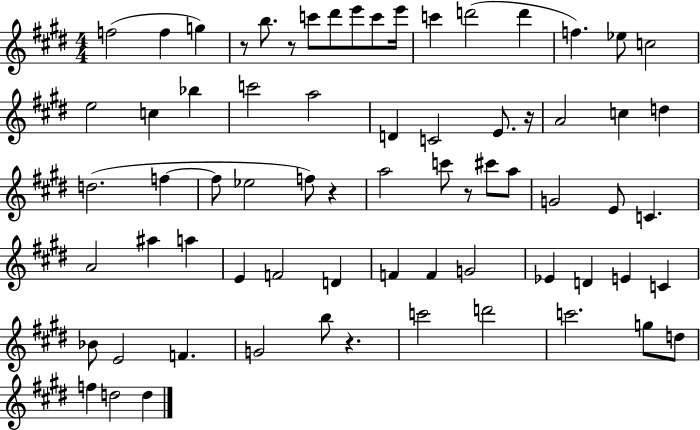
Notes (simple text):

F5/h F5/q G5/q R/e B5/e. R/e C6/e D#6/e E6/e C6/e E6/s C6/q D6/h D6/q F5/q. Eb5/e C5/h E5/h C5/q Bb5/q C6/h A5/h D4/q C4/h E4/e. R/s A4/h C5/q D5/q D5/h. F5/q F5/e Eb5/h F5/e R/q A5/h C6/e R/e C#6/e A5/e G4/h E4/e C4/q. A4/h A#5/q A5/q E4/q F4/h D4/q F4/q F4/q G4/h Eb4/q D4/q E4/q C4/q Bb4/e E4/h F4/q. G4/h B5/e R/q. C6/h D6/h C6/h. G5/e D5/e F5/q D5/h D5/q